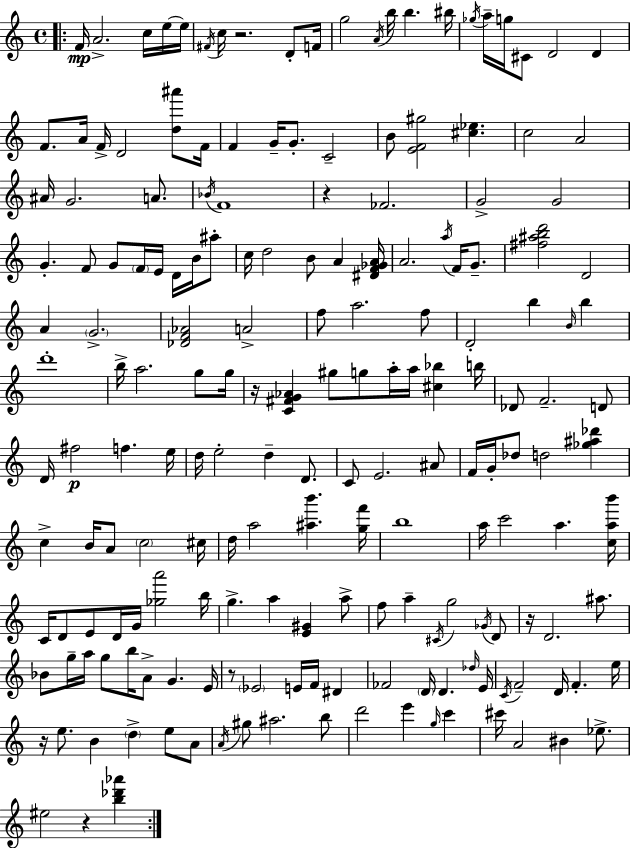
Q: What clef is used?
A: treble